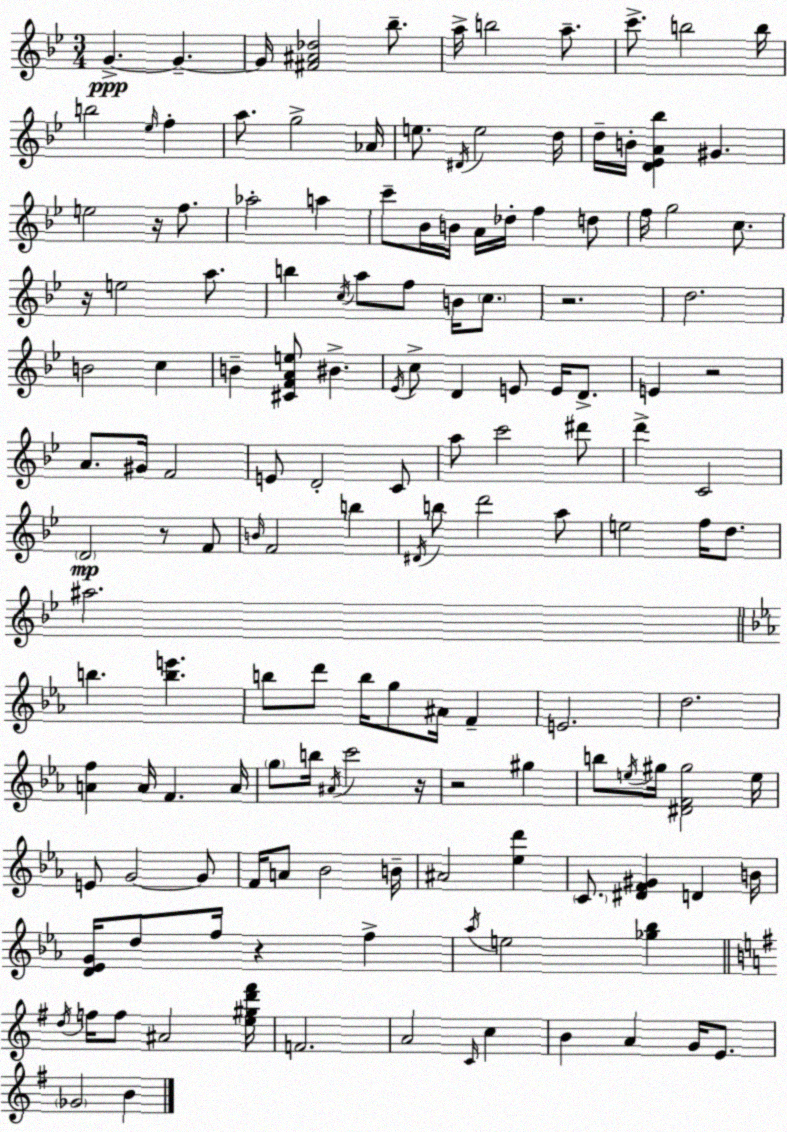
X:1
T:
M:3/4
L:1/8
K:Bb
!ppp!!accent!G3- !tenuto!G3- | G/2 [^F^A_d]4 !tenuto!b3/2 | !accent!a/2 =b4 !tenuto!a3/2 | !accent!c'3/2 =b4 =b/2 |
=b4 {e/2} .f2 | a3/2 !accent!g4 _A/2 | =e3/2 {/^D/2} =e4 =d/2 | !tenuto!d/2 .=B/2 [DEA_b]2 ^G3 |
=e4 z/2 f3/2 | ._a4 =a2 | !tenuto!c' B/2 =B/2 A/2 ._d/2 f2 =d | f/2 g4 c3/2 |
z/2 =e4 a3/2 | =b2 {/c/2} a f =B/2 c3/2 | z6 | d6 |
=B4 c2 | !tenuto!=B2 [^CFA=e] !accent!^B3 | {/E/2} !accent!c D2 =E =E/2 !accent!D3/2 | =E2 z4 |
A3/2 ^G/2 F4 | =E .D4 C | a c'4 ^d' | !accent!d'2 C4 |
!mp!D4 z F | {=B/2} F4 =b2 | {/^D/2} =b =d'4 a | =e4 f/2 d3/2 |
^a6 ||
K:Eb
=b3 [=b=e']3 | =b d' =b/2 g ^A/2 !tenuto!F2 | =E6 | d6 |
[=Af]2 =A/2 F3 =A/2 | g =b/2 {/^A/2} c'4 z/2 | z4 ^g2 | =b {/=e/2} ^g/2 [^DF^g]4 =e/2 |
=E G4- G | F/2 =A B4 !tenuto!=B/2 | ^A4 [ed']2 | C3/2 [^DF^G]2 =D2 =B/2 |
[DEG]/2 d f/2 z2 !accent!f2 | {/a/2} =e4 [_gb]2 ||
K:G
{/d/2} =f/2 =f ^A4 [e^gd'^f']/2 | =F6 | A4 {C/2} c2 | B2 A2 G/2 E3/2 |
_G4 B2 |]